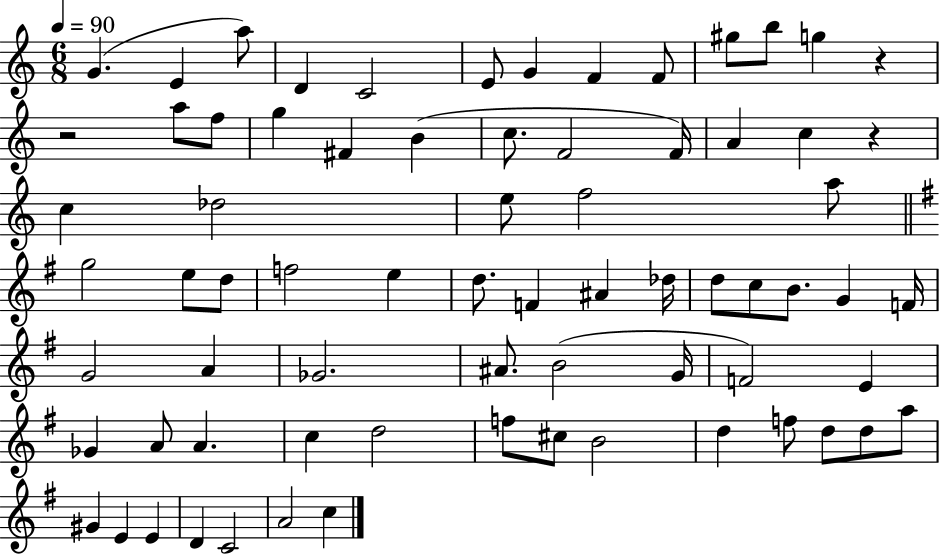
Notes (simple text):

G4/q. E4/q A5/e D4/q C4/h E4/e G4/q F4/q F4/e G#5/e B5/e G5/q R/q R/h A5/e F5/e G5/q F#4/q B4/q C5/e. F4/h F4/s A4/q C5/q R/q C5/q Db5/h E5/e F5/h A5/e G5/h E5/e D5/e F5/h E5/q D5/e. F4/q A#4/q Db5/s D5/e C5/e B4/e. G4/q F4/s G4/h A4/q Gb4/h. A#4/e. B4/h G4/s F4/h E4/q Gb4/q A4/e A4/q. C5/q D5/h F5/e C#5/e B4/h D5/q F5/e D5/e D5/e A5/e G#4/q E4/q E4/q D4/q C4/h A4/h C5/q